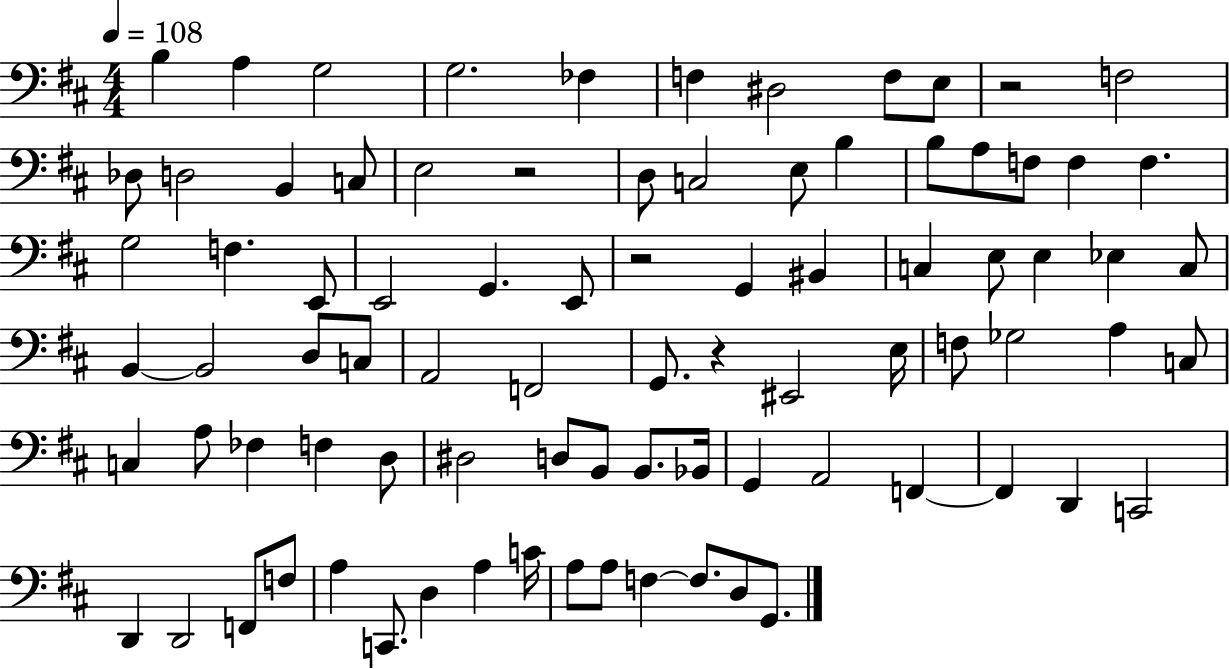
B3/q A3/q G3/h G3/h. Fb3/q F3/q D#3/h F3/e E3/e R/h F3/h Db3/e D3/h B2/q C3/e E3/h R/h D3/e C3/h E3/e B3/q B3/e A3/e F3/e F3/q F3/q. G3/h F3/q. E2/e E2/h G2/q. E2/e R/h G2/q B#2/q C3/q E3/e E3/q Eb3/q C3/e B2/q B2/h D3/e C3/e A2/h F2/h G2/e. R/q E#2/h E3/s F3/e Gb3/h A3/q C3/e C3/q A3/e Fb3/q F3/q D3/e D#3/h D3/e B2/e B2/e. Bb2/s G2/q A2/h F2/q F2/q D2/q C2/h D2/q D2/h F2/e F3/e A3/q C2/e. D3/q A3/q C4/s A3/e A3/e F3/q F3/e. D3/e G2/e.